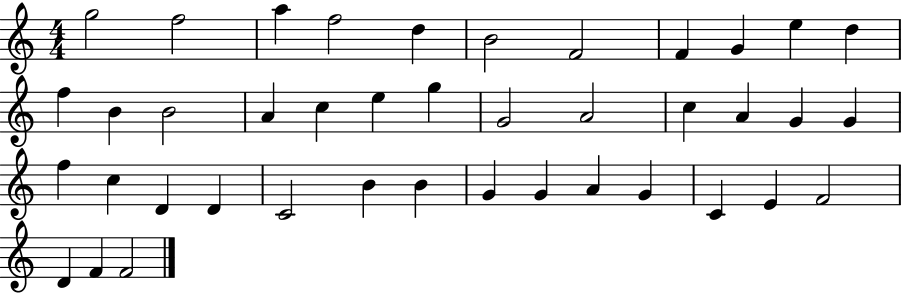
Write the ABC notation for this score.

X:1
T:
M:4/4
L:1/8
K:C
g4 f4 | a2 f4 d2 | B4 F4 | F2 G2 e2 d2 |
f2 B2 B4 | A2 c2 e2 g2 | G4 A4 | c2 A2 G2 G2 |
f2 c2 D2 D2 | C4 B2 B2 | G2 G2 A2 G2 | C2 E2 F4 |
D2 F2 F4 |]